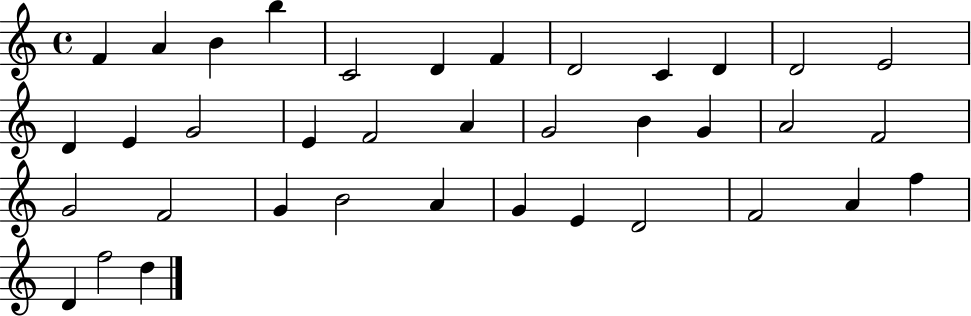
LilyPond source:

{
  \clef treble
  \time 4/4
  \defaultTimeSignature
  \key c \major
  f'4 a'4 b'4 b''4 | c'2 d'4 f'4 | d'2 c'4 d'4 | d'2 e'2 | \break d'4 e'4 g'2 | e'4 f'2 a'4 | g'2 b'4 g'4 | a'2 f'2 | \break g'2 f'2 | g'4 b'2 a'4 | g'4 e'4 d'2 | f'2 a'4 f''4 | \break d'4 f''2 d''4 | \bar "|."
}